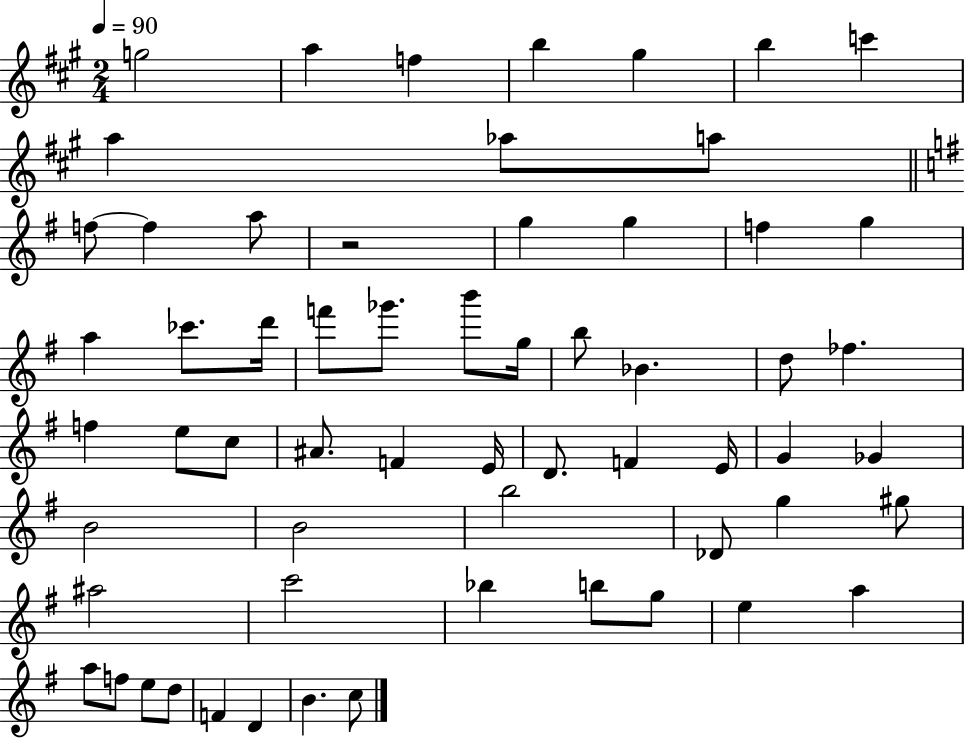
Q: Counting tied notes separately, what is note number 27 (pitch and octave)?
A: D5